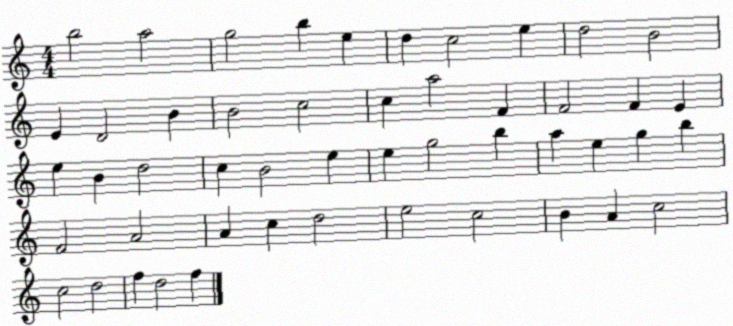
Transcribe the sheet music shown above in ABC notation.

X:1
T:
M:4/4
L:1/8
K:C
b4 a4 | g4 b2 e2 | d2 c4 e2 | d4 B4 |
E2 D4 B2 | B4 c4 | c2 a4 F2 | F4 F2 E2 |
e2 B2 d4 | c2 B4 e2 | e2 g4 b2 | a2 e2 g2 b2 |
F4 A4 | A2 c2 d4 | e4 c4 | B2 A2 c4 |
c4 d4 | f2 d4 f2 |]